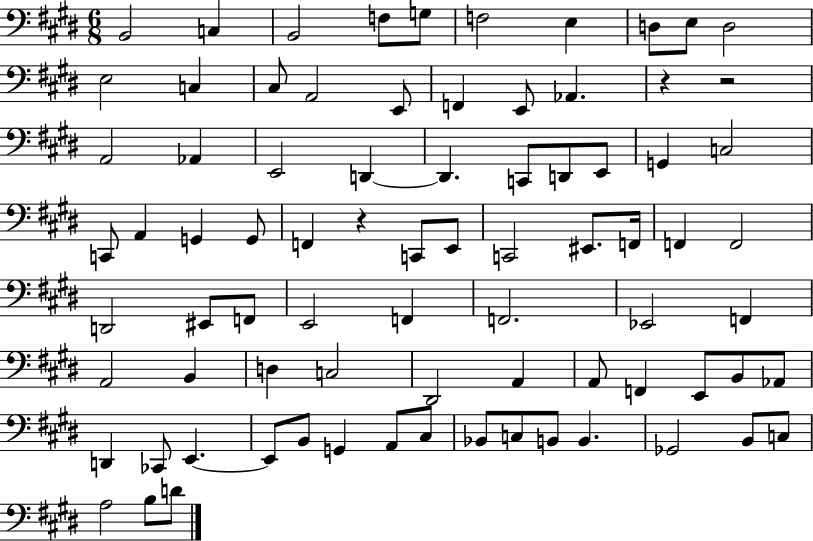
X:1
T:
M:6/8
L:1/8
K:E clef=bass
B,,4 =C,2 | B,,4 =F, =G, | =F,4 E,2 | =D, E, =D,4 |
E,4 =C,2 | C, A,,4 E,, | =F,,2 E,, _A,,3 | z2 z4 |
A,,4 _A,,2 | E,,4 =D,,2- | =D,,3 =C,, =D,, E,, | =G,,2 =C,4 |
=C,, A,,2 =G,,2 =G,, | =F,,2 z2 =C,, E,, | =C,,4 ^E,,3/2 =F,,/2 | =F,,2 =F,,4 |
=D,,4 ^E,, =F,, | E,,4 =F,,2 | =F,,6 | _E,,4 =F,,2 |
A,,4 B,,2 | =D,2 =C,4 | D,,4 A,,2 | A,, =F,,2 E,, B,, _A,, |
=D,,2 _C,, E,,3- | E,, B,, =G,,2 A,, C, | _B,, =C, =B,, =B,,3 | _G,,4 B,, =C, |
A,4 B, =D |]